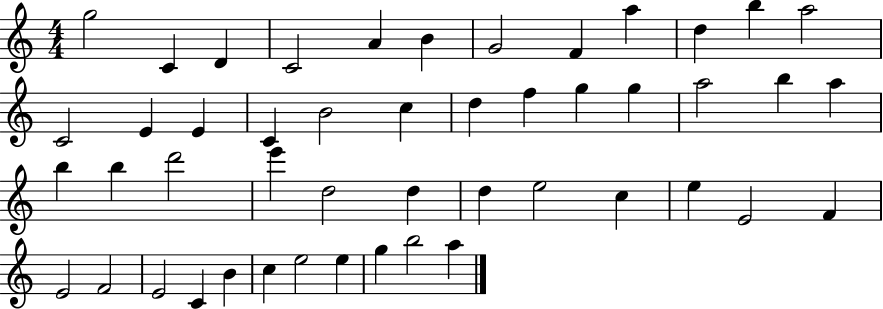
G5/h C4/q D4/q C4/h A4/q B4/q G4/h F4/q A5/q D5/q B5/q A5/h C4/h E4/q E4/q C4/q B4/h C5/q D5/q F5/q G5/q G5/q A5/h B5/q A5/q B5/q B5/q D6/h E6/q D5/h D5/q D5/q E5/h C5/q E5/q E4/h F4/q E4/h F4/h E4/h C4/q B4/q C5/q E5/h E5/q G5/q B5/h A5/q